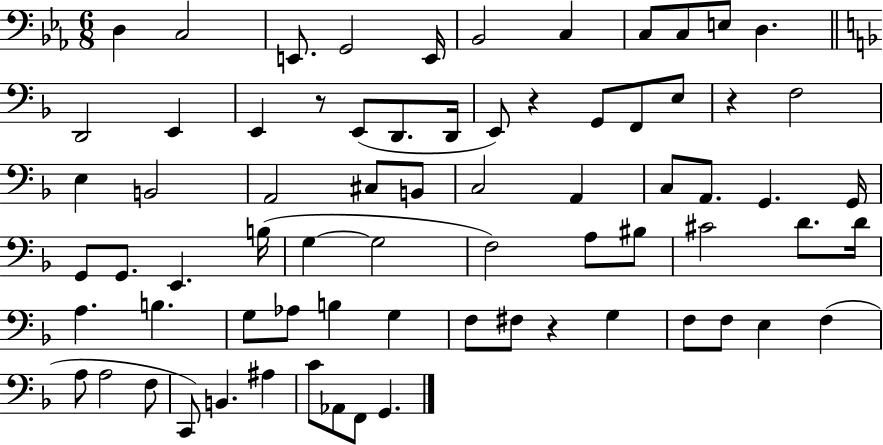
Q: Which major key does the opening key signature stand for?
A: Eb major